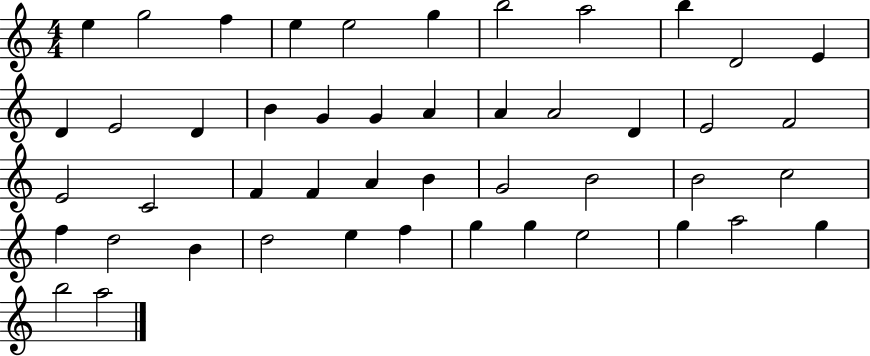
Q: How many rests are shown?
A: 0